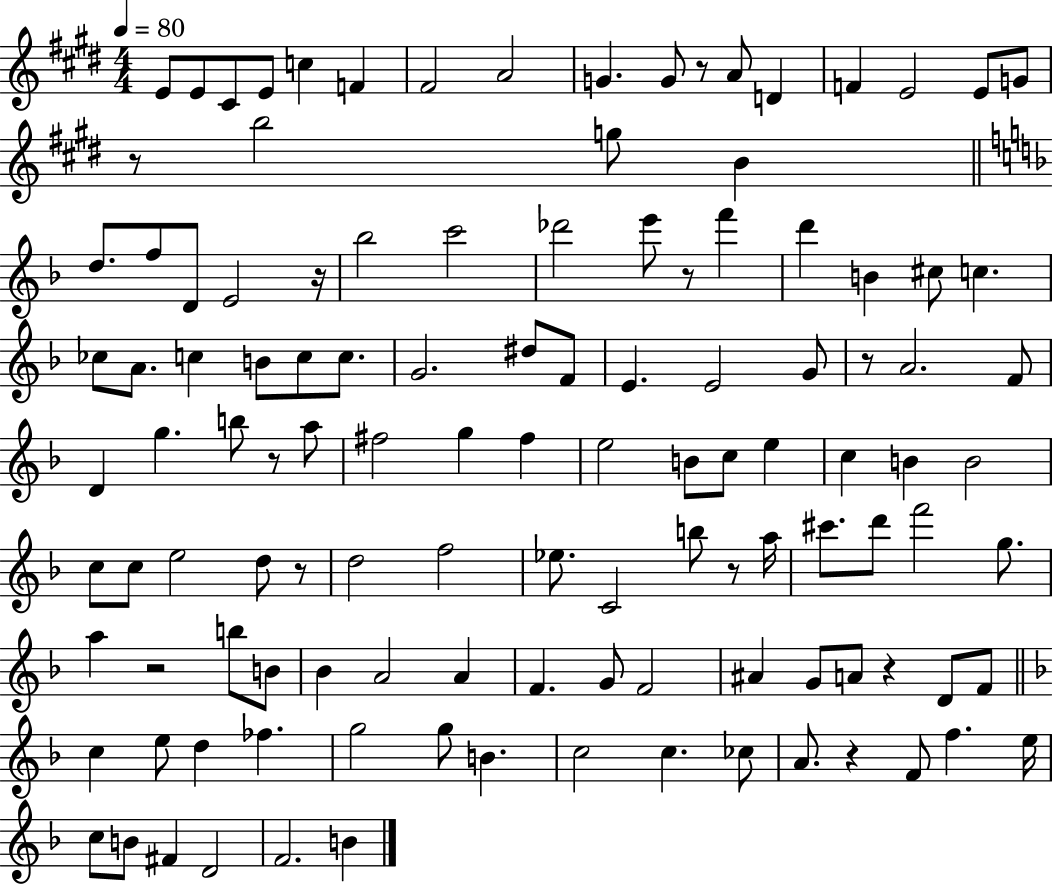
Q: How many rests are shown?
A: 11